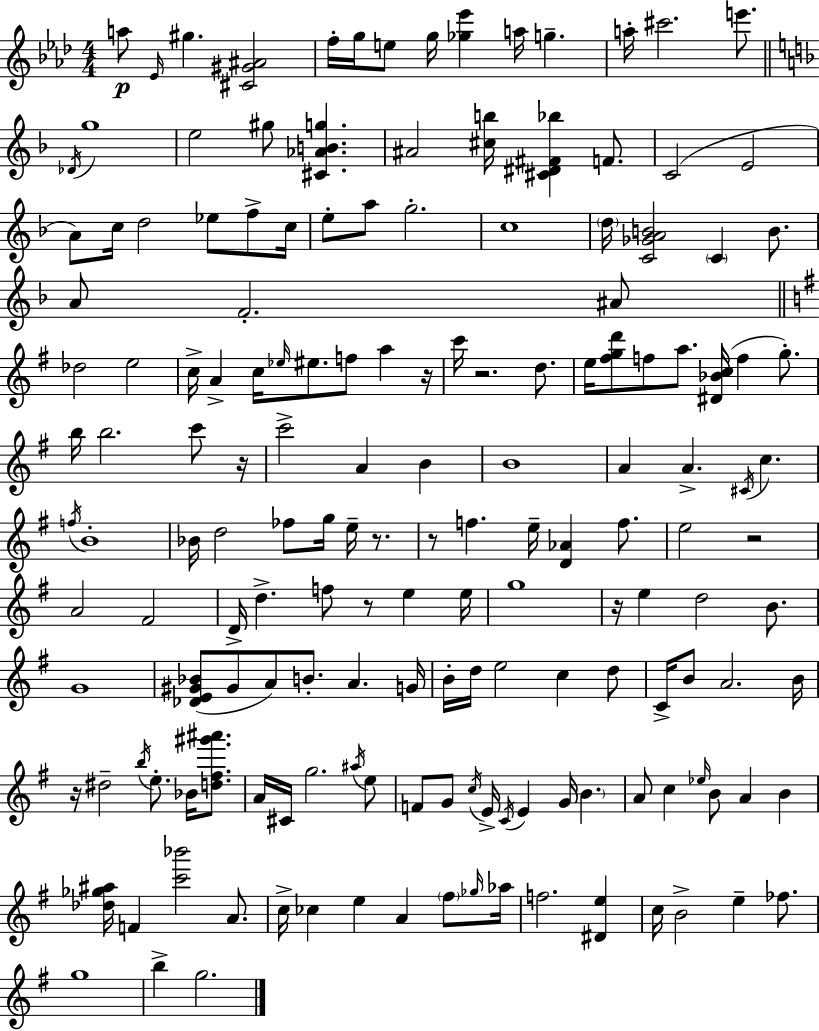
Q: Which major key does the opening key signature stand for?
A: Ab major